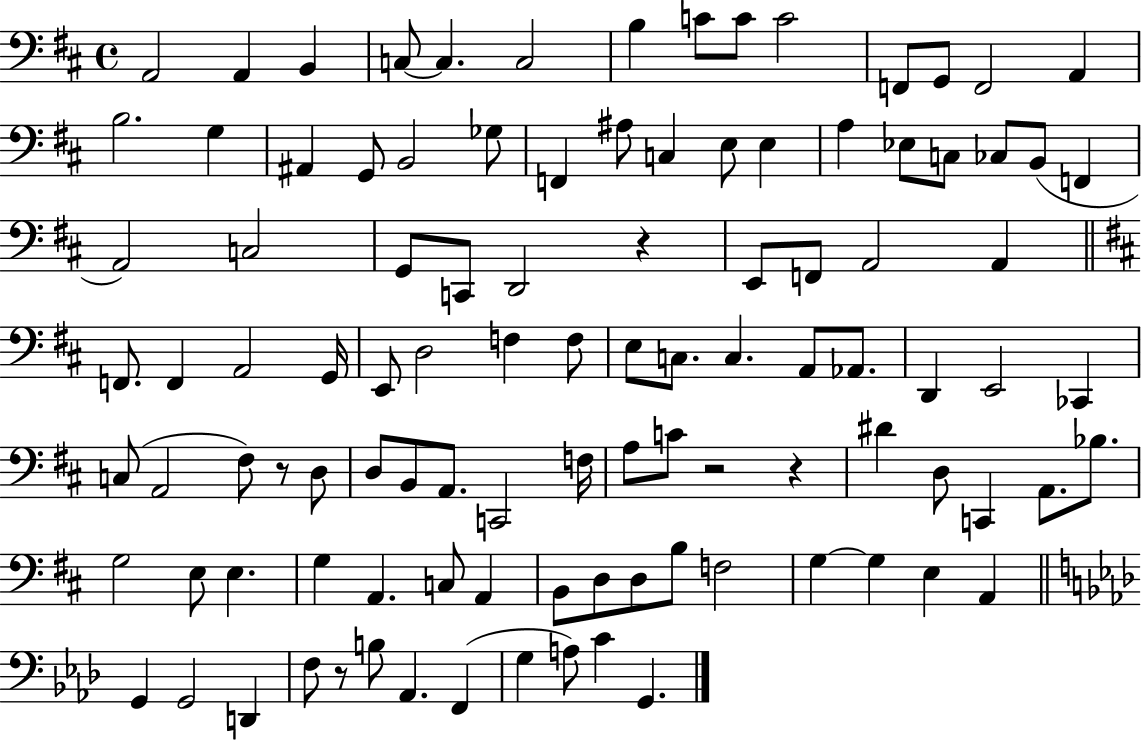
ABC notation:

X:1
T:
M:C
L:1/8
K:D clef=bass
A,,4 A,,2 B,,2 | =C,- =C,3 =C,4 | B,2 =C =C =C4 | =F,, G,, =F,,4 A,,2 |
B,6 G,2 | ^A,,2 G,, B,,4 _G, | =F,,2 ^A, =C,2 E, E,2 | A,2 _E, =C, _C, (B,, =F,,2 |
A,,4) =C,4 | G,, =C,, D,,4 z2 | E,, =F,, A,,4 A,,2 ||
K:D clef=bass
=F,,3/2 =F,,2 A,,4 G,,/2 | E,, D,4 =F,2 =F, | E, =C,3/2 =C,3 A,, _A,,3/2 | D,,2 E,,4 _C,,2 |
(=C, A,,4 F,) z D, | D, B,, A,,3/2 =C,,4 =F,/2 | A, =C z4 z2 | ^D2 =D, =C,,2 A,,3/2 _B,3/2 |
G,4 E, E,3 | G,2 A,,3 =C, A,,2 | B,, D, D, B, =F,4 | G,2- G,2 E,2 A,,2 ||
K:Fm clef=bass
G,,2 G,,4 =D,,2 | F, z =B, A,,3 (F,,2 | G,2 =A,) C2 G,,3 |]